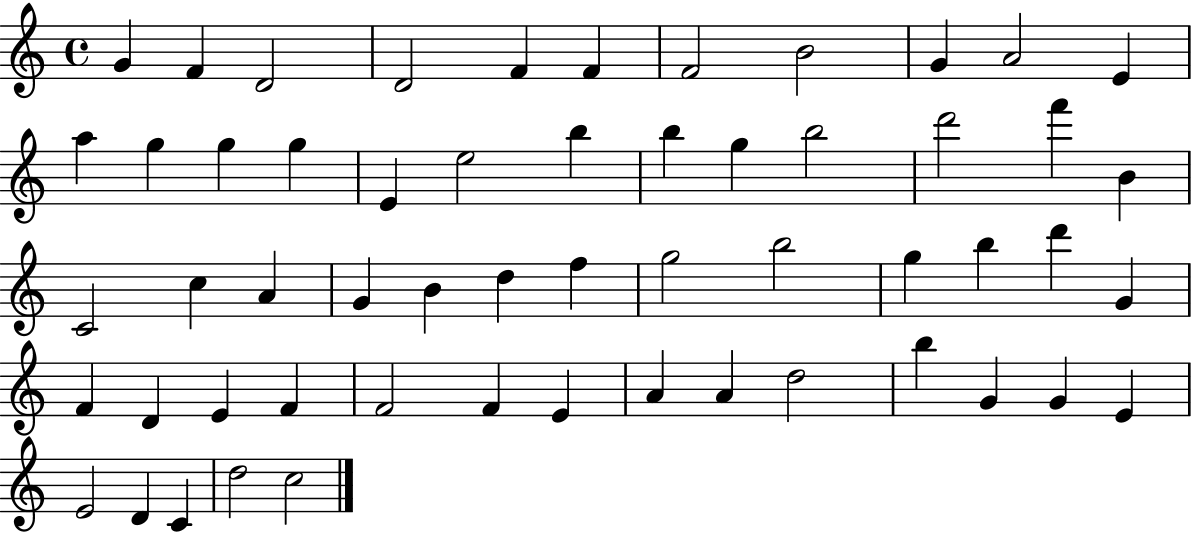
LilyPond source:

{
  \clef treble
  \time 4/4
  \defaultTimeSignature
  \key c \major
  g'4 f'4 d'2 | d'2 f'4 f'4 | f'2 b'2 | g'4 a'2 e'4 | \break a''4 g''4 g''4 g''4 | e'4 e''2 b''4 | b''4 g''4 b''2 | d'''2 f'''4 b'4 | \break c'2 c''4 a'4 | g'4 b'4 d''4 f''4 | g''2 b''2 | g''4 b''4 d'''4 g'4 | \break f'4 d'4 e'4 f'4 | f'2 f'4 e'4 | a'4 a'4 d''2 | b''4 g'4 g'4 e'4 | \break e'2 d'4 c'4 | d''2 c''2 | \bar "|."
}